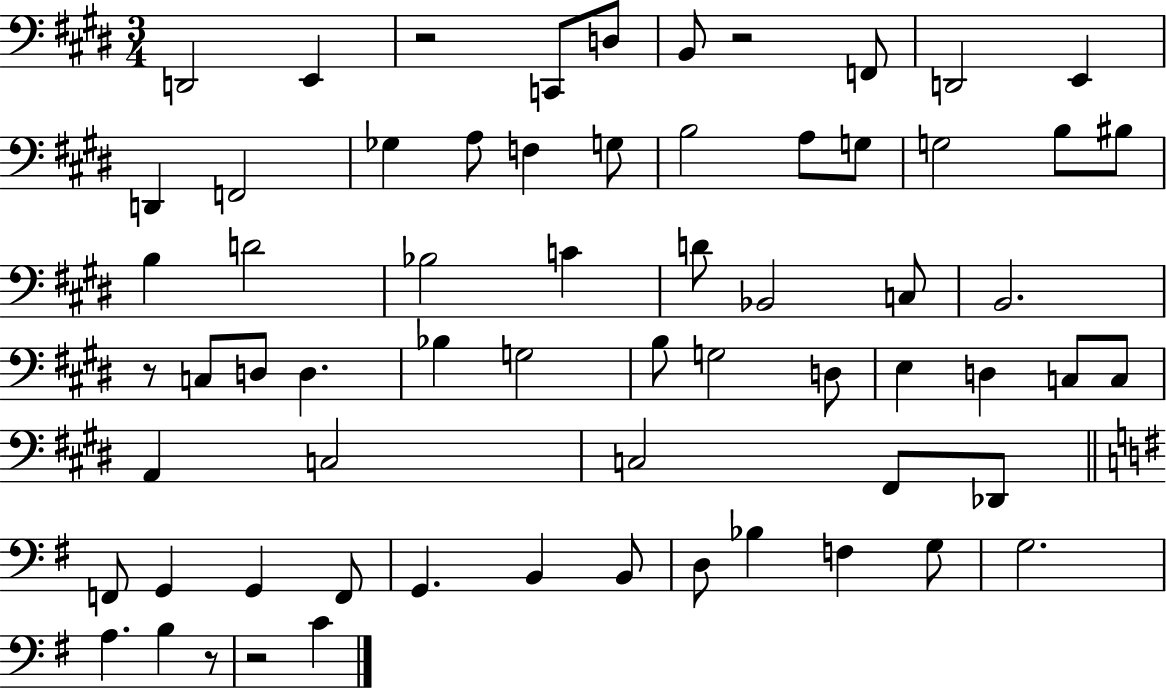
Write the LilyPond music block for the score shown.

{
  \clef bass
  \numericTimeSignature
  \time 3/4
  \key e \major
  d,2 e,4 | r2 c,8 d8 | b,8 r2 f,8 | d,2 e,4 | \break d,4 f,2 | ges4 a8 f4 g8 | b2 a8 g8 | g2 b8 bis8 | \break b4 d'2 | bes2 c'4 | d'8 bes,2 c8 | b,2. | \break r8 c8 d8 d4. | bes4 g2 | b8 g2 d8 | e4 d4 c8 c8 | \break a,4 c2 | c2 fis,8 des,8 | \bar "||" \break \key g \major f,8 g,4 g,4 f,8 | g,4. b,4 b,8 | d8 bes4 f4 g8 | g2. | \break a4. b4 r8 | r2 c'4 | \bar "|."
}